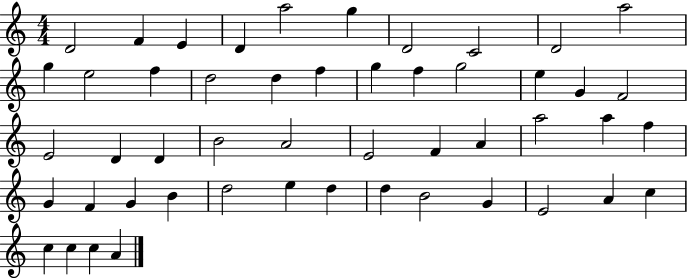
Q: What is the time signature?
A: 4/4